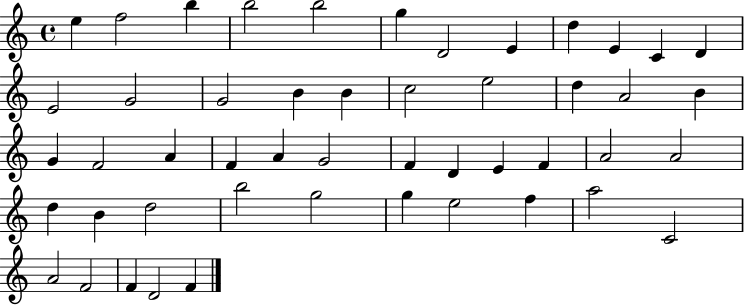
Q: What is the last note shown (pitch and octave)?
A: F4